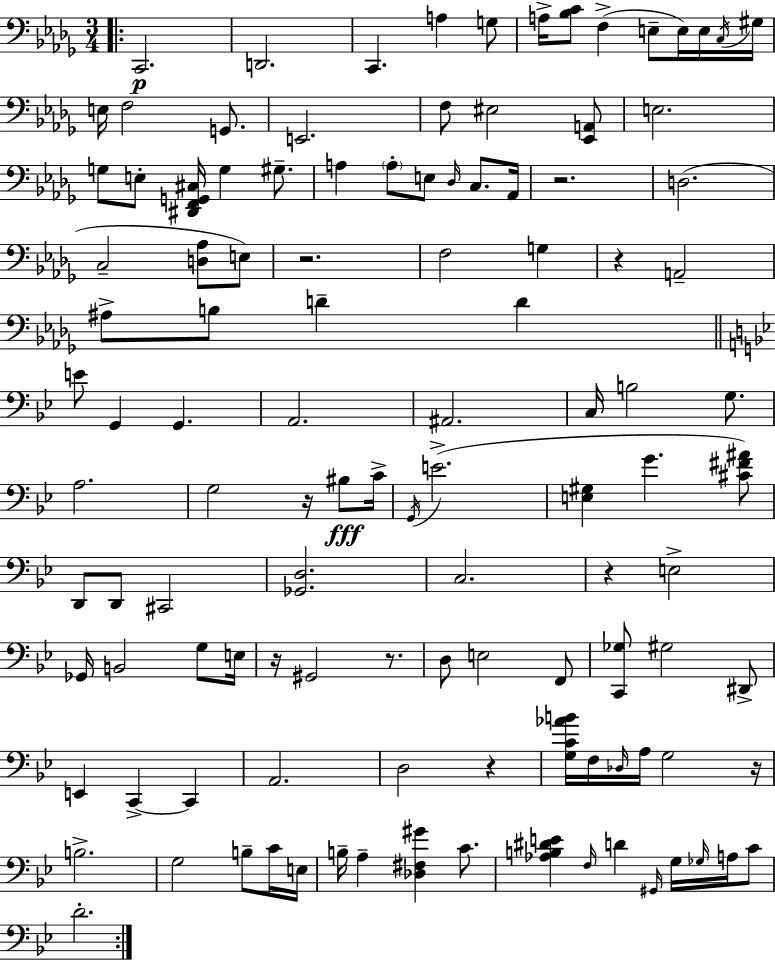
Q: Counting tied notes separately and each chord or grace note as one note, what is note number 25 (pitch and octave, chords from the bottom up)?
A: G3